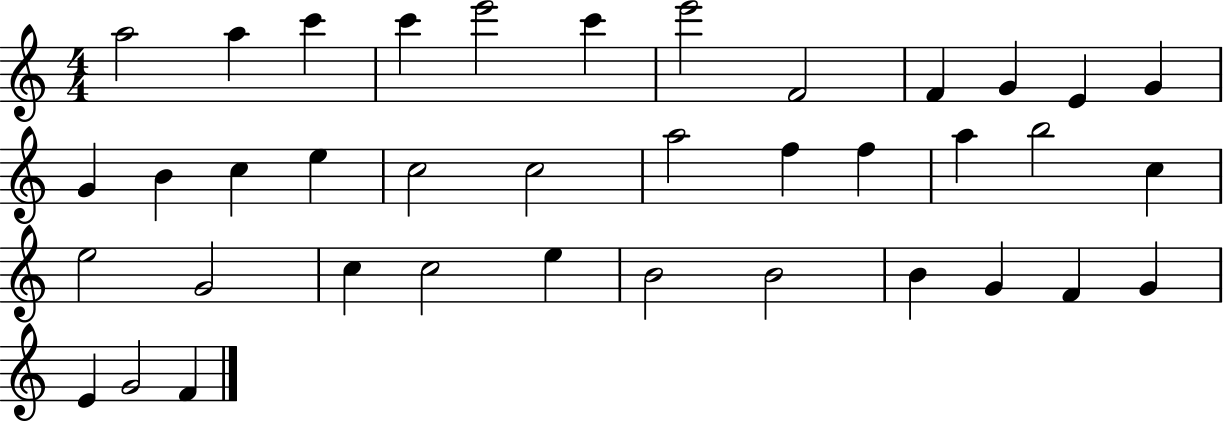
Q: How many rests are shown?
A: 0